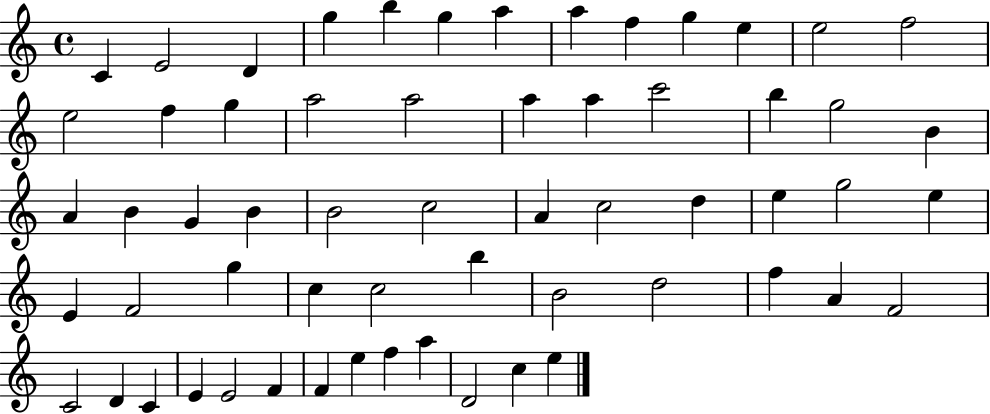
{
  \clef treble
  \time 4/4
  \defaultTimeSignature
  \key c \major
  c'4 e'2 d'4 | g''4 b''4 g''4 a''4 | a''4 f''4 g''4 e''4 | e''2 f''2 | \break e''2 f''4 g''4 | a''2 a''2 | a''4 a''4 c'''2 | b''4 g''2 b'4 | \break a'4 b'4 g'4 b'4 | b'2 c''2 | a'4 c''2 d''4 | e''4 g''2 e''4 | \break e'4 f'2 g''4 | c''4 c''2 b''4 | b'2 d''2 | f''4 a'4 f'2 | \break c'2 d'4 c'4 | e'4 e'2 f'4 | f'4 e''4 f''4 a''4 | d'2 c''4 e''4 | \break \bar "|."
}